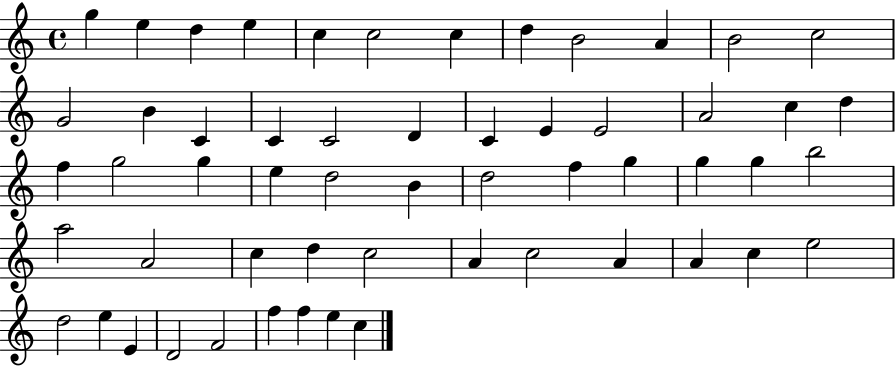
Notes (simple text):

G5/q E5/q D5/q E5/q C5/q C5/h C5/q D5/q B4/h A4/q B4/h C5/h G4/h B4/q C4/q C4/q C4/h D4/q C4/q E4/q E4/h A4/h C5/q D5/q F5/q G5/h G5/q E5/q D5/h B4/q D5/h F5/q G5/q G5/q G5/q B5/h A5/h A4/h C5/q D5/q C5/h A4/q C5/h A4/q A4/q C5/q E5/h D5/h E5/q E4/q D4/h F4/h F5/q F5/q E5/q C5/q